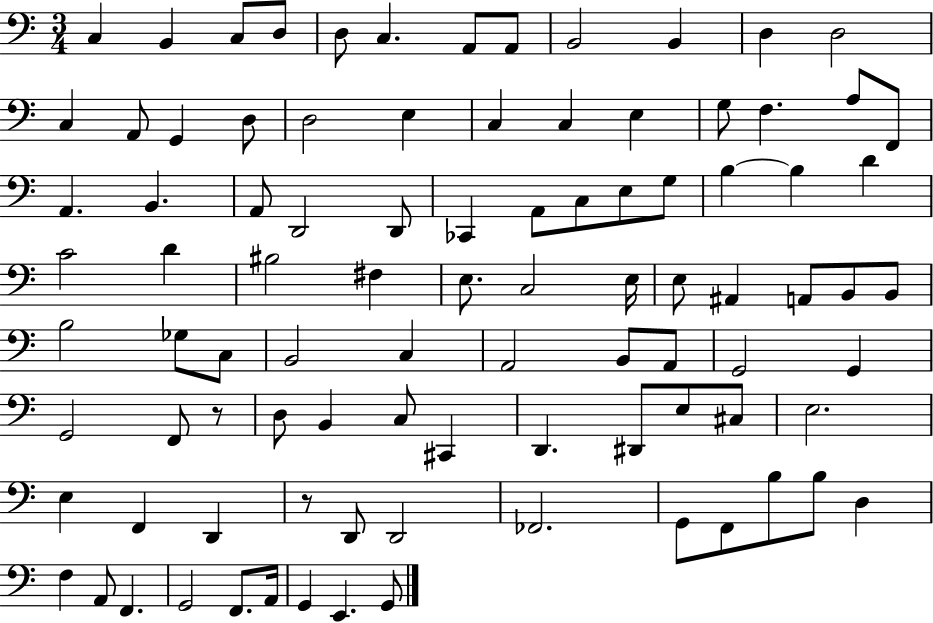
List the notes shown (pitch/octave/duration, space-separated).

C3/q B2/q C3/e D3/e D3/e C3/q. A2/e A2/e B2/h B2/q D3/q D3/h C3/q A2/e G2/q D3/e D3/h E3/q C3/q C3/q E3/q G3/e F3/q. A3/e F2/e A2/q. B2/q. A2/e D2/h D2/e Cb2/q A2/e C3/e E3/e G3/e B3/q B3/q D4/q C4/h D4/q B#3/h F#3/q E3/e. C3/h E3/s E3/e A#2/q A2/e B2/e B2/e B3/h Gb3/e C3/e B2/h C3/q A2/h B2/e A2/e G2/h G2/q G2/h F2/e R/e D3/e B2/q C3/e C#2/q D2/q. D#2/e E3/e C#3/e E3/h. E3/q F2/q D2/q R/e D2/e D2/h Fb2/h. G2/e F2/e B3/e B3/e D3/q F3/q A2/e F2/q. G2/h F2/e. A2/s G2/q E2/q. G2/e